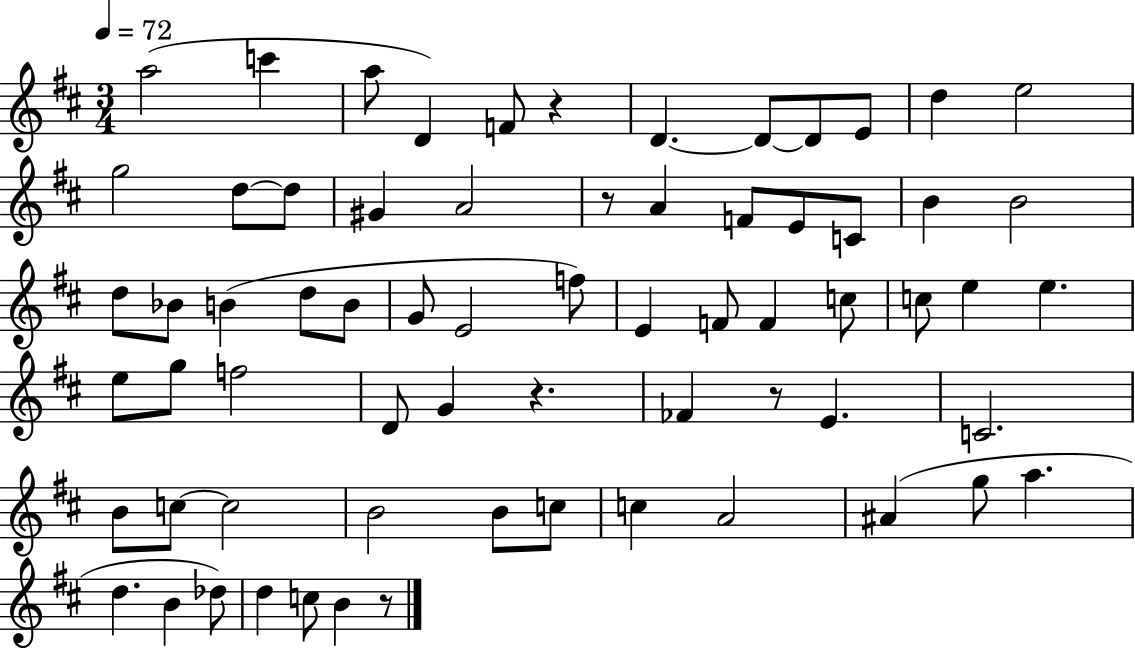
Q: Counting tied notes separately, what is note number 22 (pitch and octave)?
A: B4